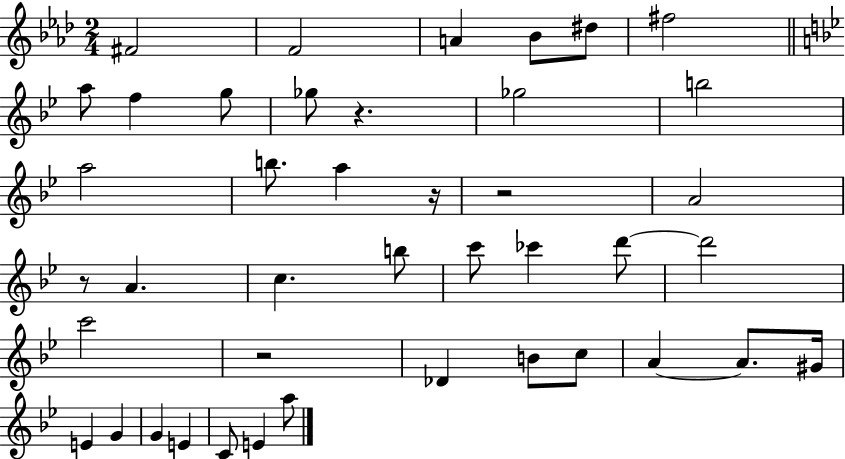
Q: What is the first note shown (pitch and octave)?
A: F#4